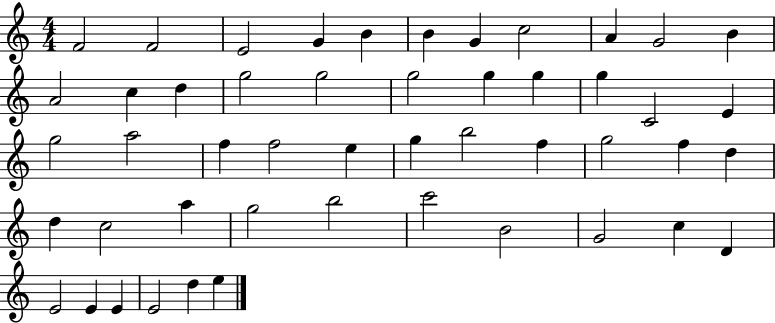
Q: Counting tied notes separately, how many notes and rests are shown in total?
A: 49